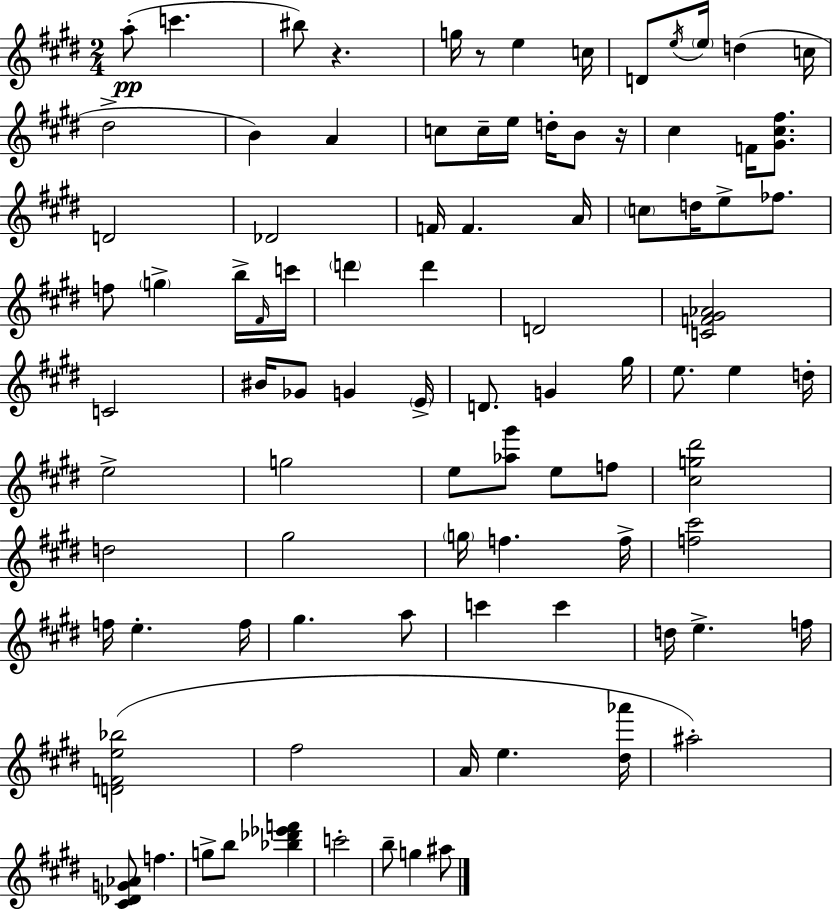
A5/e C6/q. B#5/e R/q. G5/s R/e E5/q C5/s D4/e {E5/s} E5/s D5/q C5/s D#5/h B4/q A4/q C5/e C5/s E5/s D5/s B4/e R/s C#5/q F4/s [G#4,C#5,F#5]/e. D4/h Db4/h F4/s F4/q. A4/s C5/e D5/s E5/e Fb5/e. F5/e G5/q B5/s {F#4/s} C6/s D6/q D6/q D4/h [C4,F4,G#4,Ab4]/h C4/h B#4/s Gb4/e G4/q E4/s D4/e. G4/q G#5/s E5/e. E5/q D5/s E5/h G5/h E5/e [Ab5,G#6]/e E5/e F5/e [C#5,G5,D#6]/h D5/h G#5/h G5/s F5/q. F5/s [F5,C#6]/h F5/s E5/q. F5/s G#5/q. A5/e C6/q C6/q D5/s E5/q. F5/s [D4,F4,E5,Bb5]/h F#5/h A4/s E5/q. [D#5,Ab6]/s A#5/h [C#4,Db4,G4,Ab4]/e F5/q. G5/e B5/e [Bb5,Db6,Eb6,F6]/q C6/h B5/e G5/q A#5/e